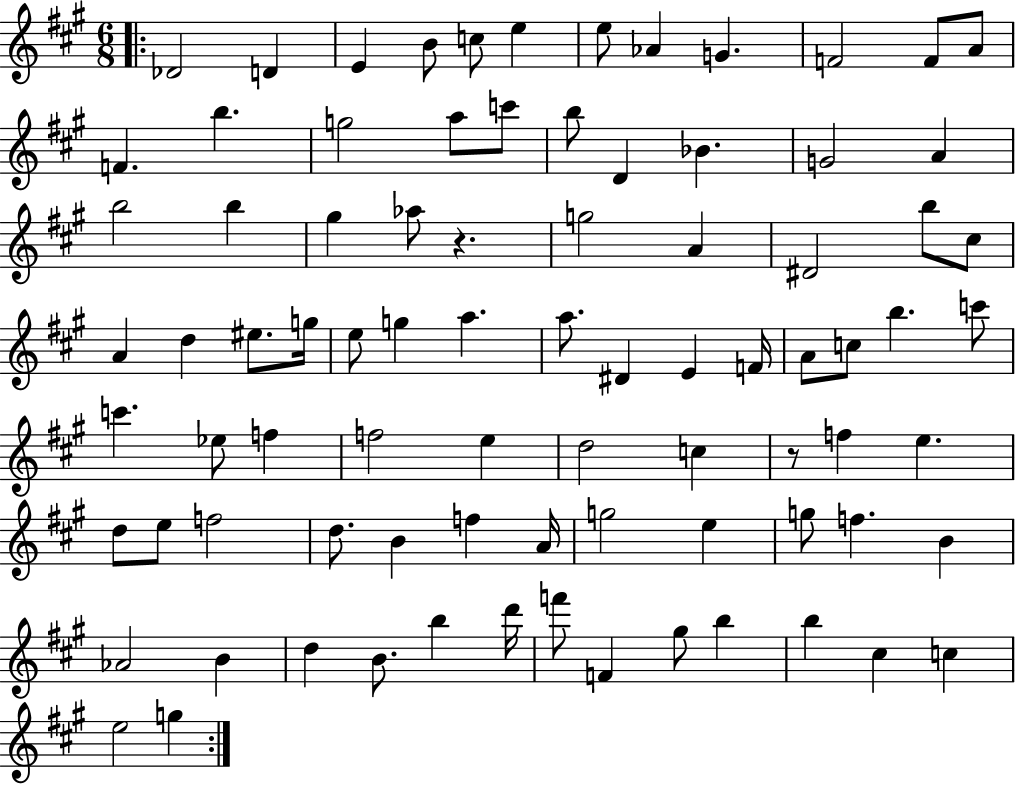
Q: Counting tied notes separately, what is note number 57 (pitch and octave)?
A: E5